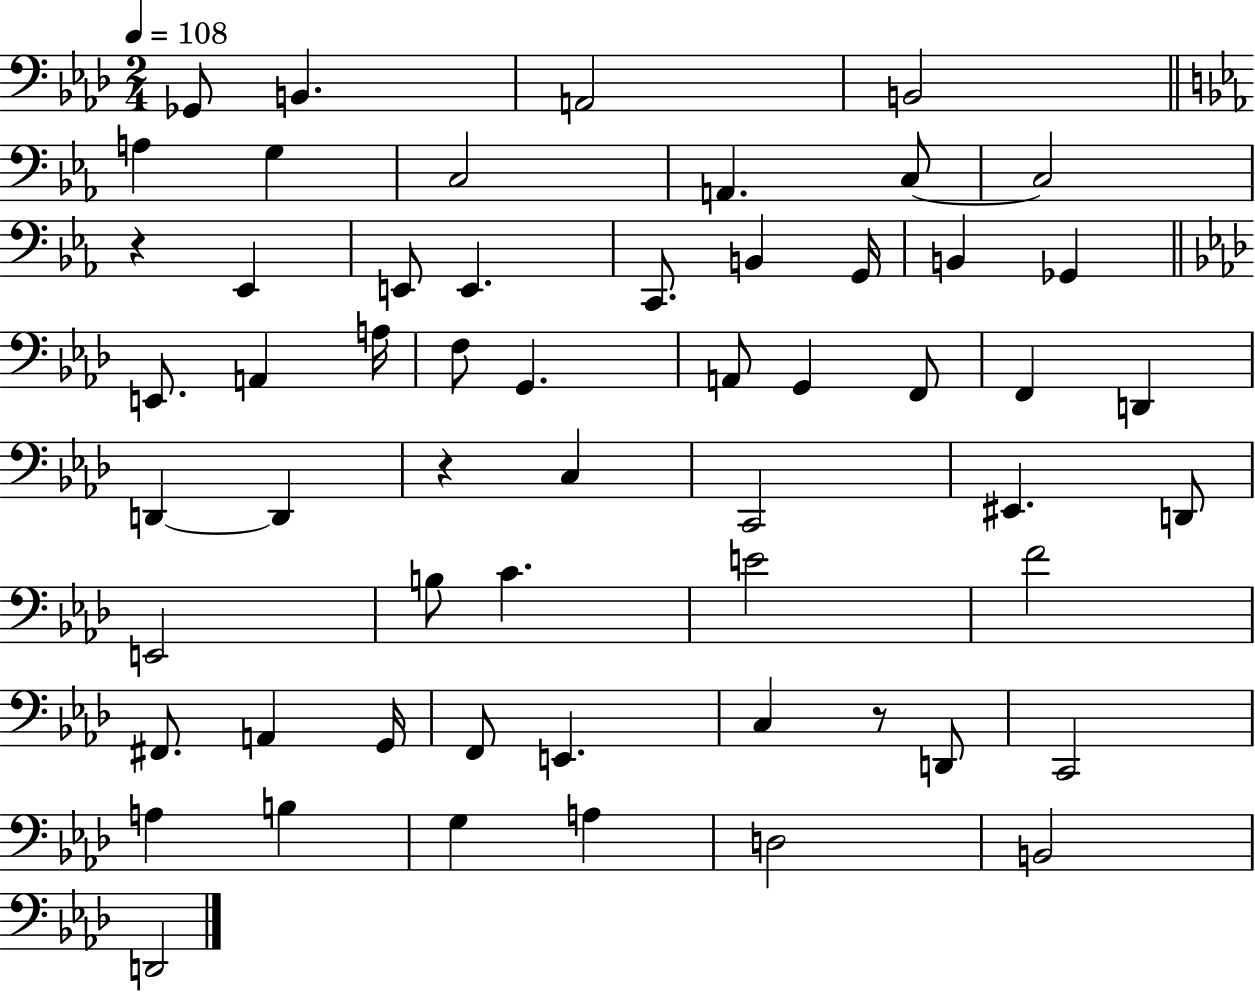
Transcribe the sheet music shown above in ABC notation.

X:1
T:
M:2/4
L:1/8
Q:1/4=108
K:Ab clef=bass
_G,, =B,,3 | =A,,4 | =B,,4 ||
K:Eb clef=bass
=A,2 G,2 | C,4 | =A,,3 C,- | C,4 |
z2 E,,2 | =E,, =E,,3 | C,,3/2 =B,,2 G,,/2 | =B,,2 _G,,2 ||
K:Fm clef=bass
=E,,3/2 =A,,2 =A,/2 | F, G,,3 | =A,, G,,2 F,, | F,,2 =D,,2 |
=D,,2- =D,,2 | z2 C,2 | C,,4 | ^E,,3 =D,, |
=E,,4 | =B, C3 | =E4 | F4 |
^F,,3/2 =A,,2 G,,/2 | F,, =E,,3 | C,2 z =D,, | C,,4 |
=A,2 =B,2 | G,2 =A,2 | =D,4 | =B,,4 |
=D,,4 |]